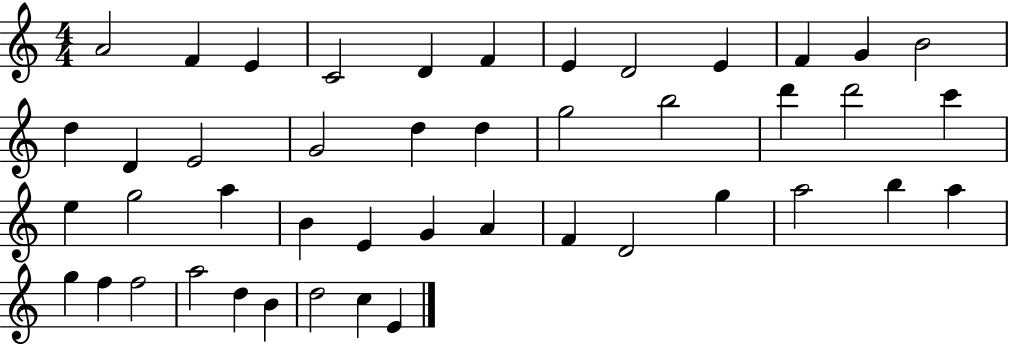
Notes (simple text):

A4/h F4/q E4/q C4/h D4/q F4/q E4/q D4/h E4/q F4/q G4/q B4/h D5/q D4/q E4/h G4/h D5/q D5/q G5/h B5/h D6/q D6/h C6/q E5/q G5/h A5/q B4/q E4/q G4/q A4/q F4/q D4/h G5/q A5/h B5/q A5/q G5/q F5/q F5/h A5/h D5/q B4/q D5/h C5/q E4/q